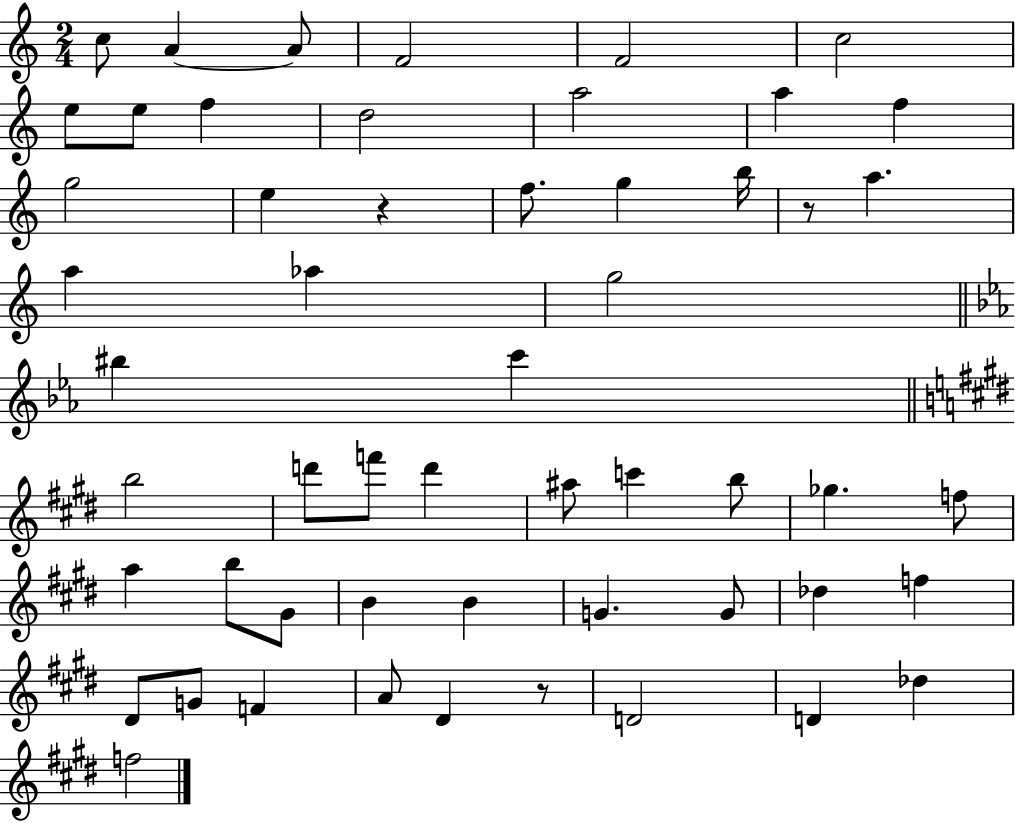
{
  \clef treble
  \numericTimeSignature
  \time 2/4
  \key c \major
  c''8 a'4~ a'8 | f'2 | f'2 | c''2 | \break e''8 e''8 f''4 | d''2 | a''2 | a''4 f''4 | \break g''2 | e''4 r4 | f''8. g''4 b''16 | r8 a''4. | \break a''4 aes''4 | g''2 | \bar "||" \break \key c \minor bis''4 c'''4 | \bar "||" \break \key e \major b''2 | d'''8 f'''8 d'''4 | ais''8 c'''4 b''8 | ges''4. f''8 | \break a''4 b''8 gis'8 | b'4 b'4 | g'4. g'8 | des''4 f''4 | \break dis'8 g'8 f'4 | a'8 dis'4 r8 | d'2 | d'4 des''4 | \break f''2 | \bar "|."
}